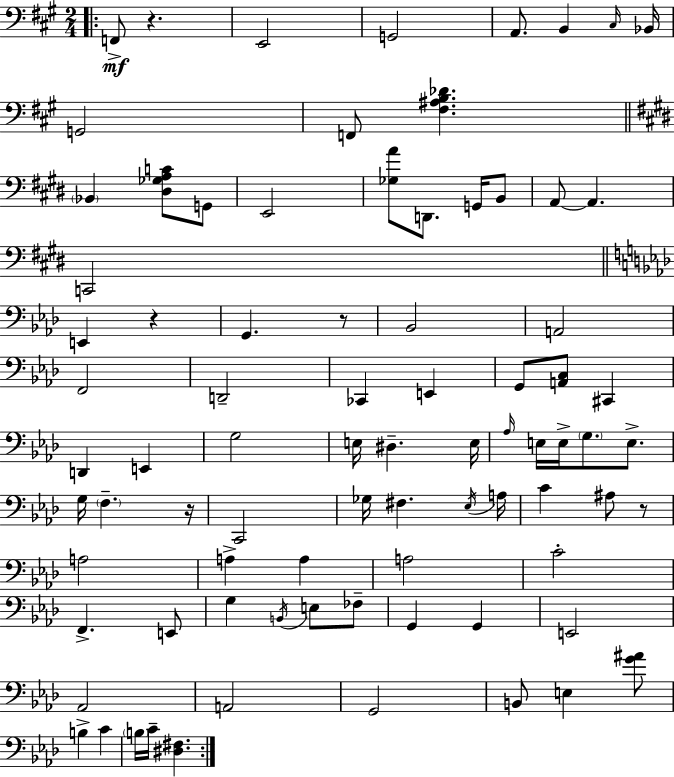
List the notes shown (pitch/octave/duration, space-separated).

F2/e R/q. E2/h G2/h A2/e. B2/q {C#3/s} Bb2/s G2/h F2/e [F#3,A#3,B3,Db4]/q. Bb2/q [D#3,Gb3,A3,C4]/e G2/e E2/h [Gb3,A4]/e D2/e. G2/s B2/e A2/e A2/q. C2/h E2/q R/q G2/q. R/e Bb2/h A2/h F2/h D2/h Cb2/q E2/q G2/e [A2,C3]/e C#2/q D2/q E2/q G3/h E3/s D#3/q. E3/s {Ab3/s} E3/s E3/s G3/e. E3/e. G3/s F3/q. R/s C2/h Gb3/s F#3/q. {Eb3/s} A3/s C4/q A#3/e R/e A3/h A3/q A3/q A3/h C4/h F2/q. E2/e G3/q {B2/s} E3/e Fb3/e G2/q G2/q E2/h Ab2/h A2/h G2/h B2/e E3/q [G4,A#4]/e B3/q C4/q B3/s C4/s [D#3,F#3]/q.